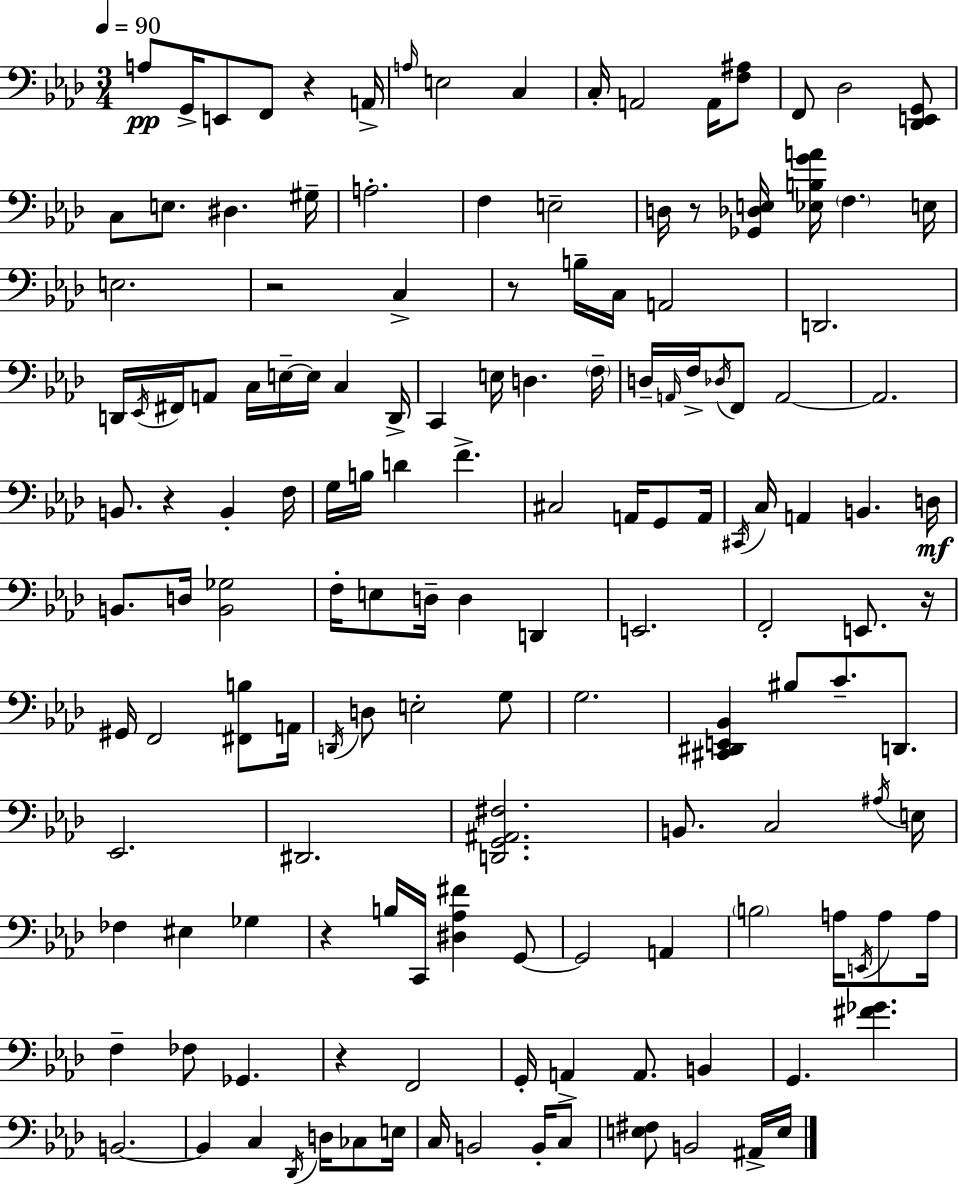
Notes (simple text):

A3/e G2/s E2/e F2/e R/q A2/s {A3/s} E3/h C3/q C3/s A2/h A2/s [F3,A#3]/e F2/e Db3/h [Db2,E2,G2]/e C3/e E3/e. D#3/q. G#3/s A3/h. F3/q E3/h D3/s R/e [Gb2,Db3,E3]/s [Eb3,B3,G4,A4]/s F3/q. E3/s E3/h. R/h C3/q R/e B3/s C3/s A2/h D2/h. D2/s {Eb2/s} F#2/s A2/e C3/s E3/s E3/s C3/q D2/s C2/q E3/s D3/q. F3/s D3/s {A2/s} F3/s {Db3/s} F2/e A2/h A2/h. B2/e. R/q B2/q F3/s G3/s B3/s D4/q F4/q. C#3/h A2/s G2/e A2/s {C#2/s} C3/s A2/q B2/q. D3/s B2/e. D3/s [B2,Gb3]/h F3/s E3/e D3/s D3/q D2/q E2/h. F2/h E2/e. R/s G#2/s F2/h [F#2,B3]/e A2/s {D2/s} D3/e E3/h G3/e G3/h. [C#2,D#2,E2,Bb2]/q B#3/e C4/e. D2/e. Eb2/h. D#2/h. [D2,G2,A#2,F#3]/h. B2/e. C3/h {A#3/s} E3/s Fb3/q E#3/q Gb3/q R/q B3/s C2/s [D#3,Ab3,F#4]/q G2/e G2/h A2/q B3/h A3/s {E2/s} A3/e A3/s F3/q Fb3/e Gb2/q. R/q F2/h G2/s A2/q A2/e. B2/q G2/q. [F#4,Gb4]/q. B2/h. B2/q C3/q {Db2/s} D3/s Cb3/e E3/s C3/s B2/h B2/s C3/e [E3,F#3]/e B2/h A#2/s E3/s